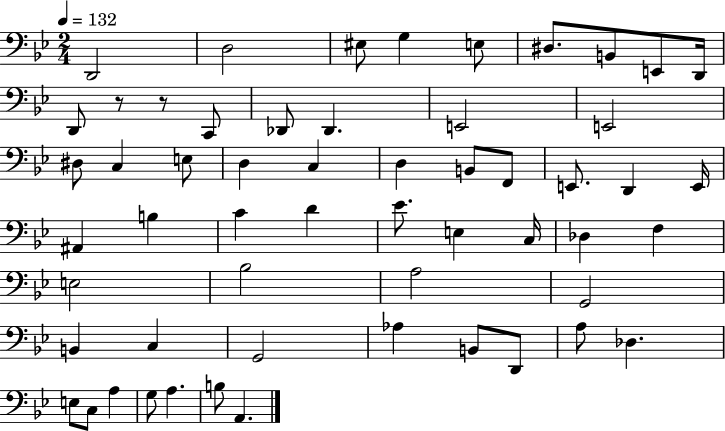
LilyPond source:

{
  \clef bass
  \numericTimeSignature
  \time 2/4
  \key bes \major
  \tempo 4 = 132
  d,2 | d2 | eis8 g4 e8 | dis8. b,8 e,8 d,16 | \break d,8 r8 r8 c,8 | des,8 des,4. | e,2 | e,2 | \break dis8 c4 e8 | d4 c4 | d4 b,8 f,8 | e,8. d,4 e,16 | \break ais,4 b4 | c'4 d'4 | ees'8. e4 c16 | des4 f4 | \break e2 | bes2 | a2 | g,2 | \break b,4 c4 | g,2 | aes4 b,8 d,8 | a8 des4. | \break e8 c8 a4 | g8 a4. | b8 a,4. | \bar "|."
}